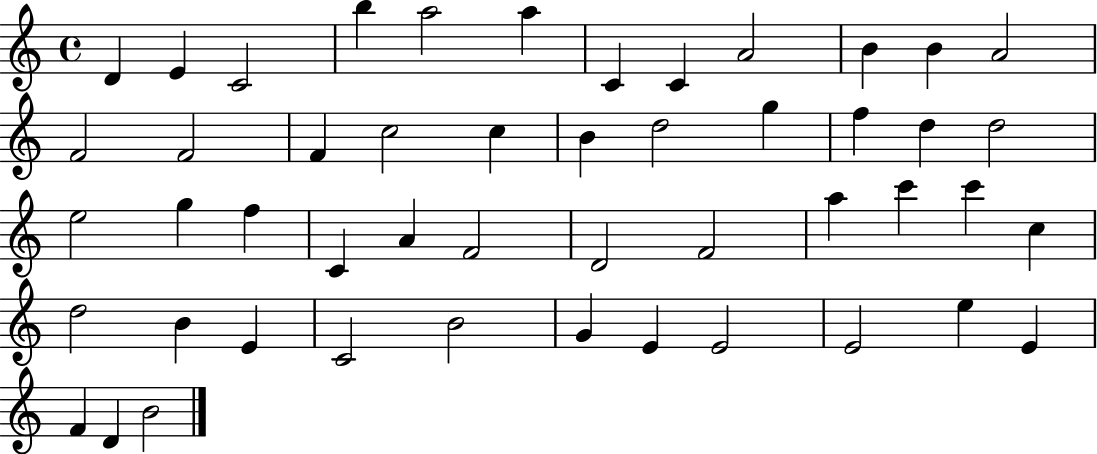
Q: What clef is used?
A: treble